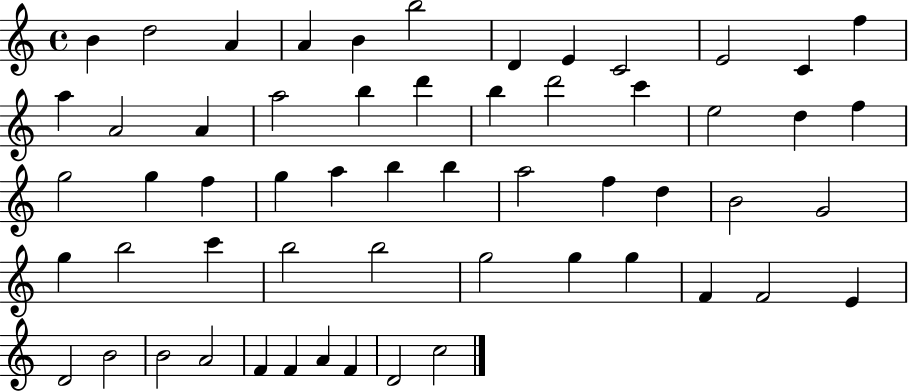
X:1
T:
M:C
L:1/8
K:C
B2 d4 A2 | A2 B2 b4 | D2 E2 C4 | E4 C2 f2 |
a2 A4 A2 | a4 b2 d'2 | b2 d'4 c'2 | e4 d2 f2 |
g4 g2 f2 | g2 a2 b2 b2 | a4 f2 d2 | B4 G4 |
g2 b4 c'2 | b4 b4 | g4 g2 g2 | F2 F4 E2 |
D4 B4 | B4 A4 | F2 F2 A2 F2 | D4 c4 |]